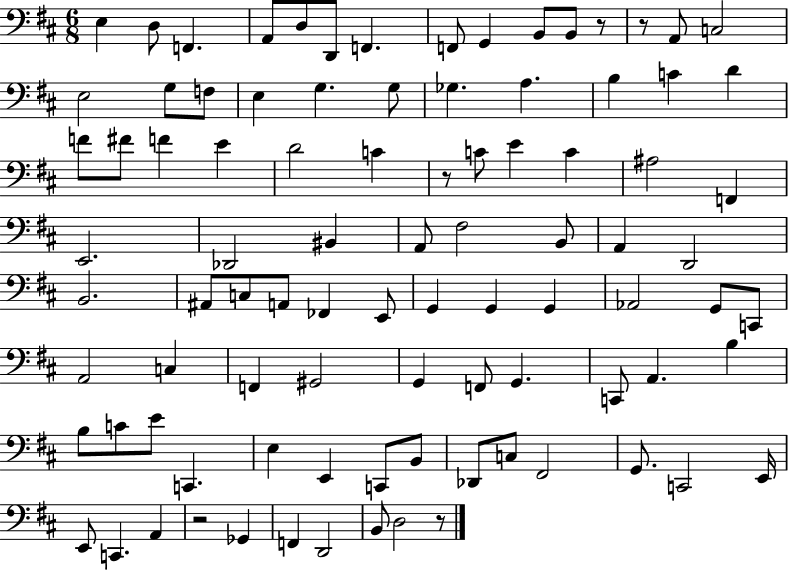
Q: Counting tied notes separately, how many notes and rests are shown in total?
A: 92